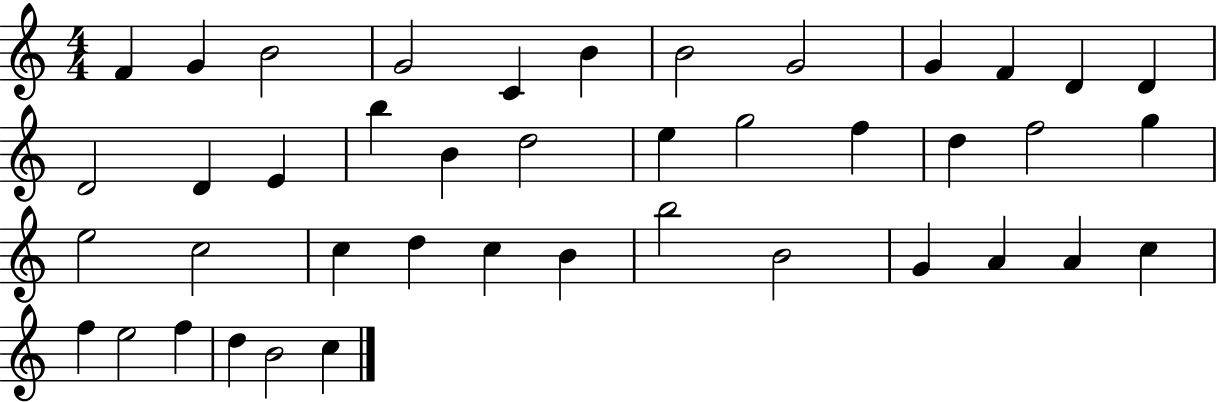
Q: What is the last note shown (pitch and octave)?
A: C5